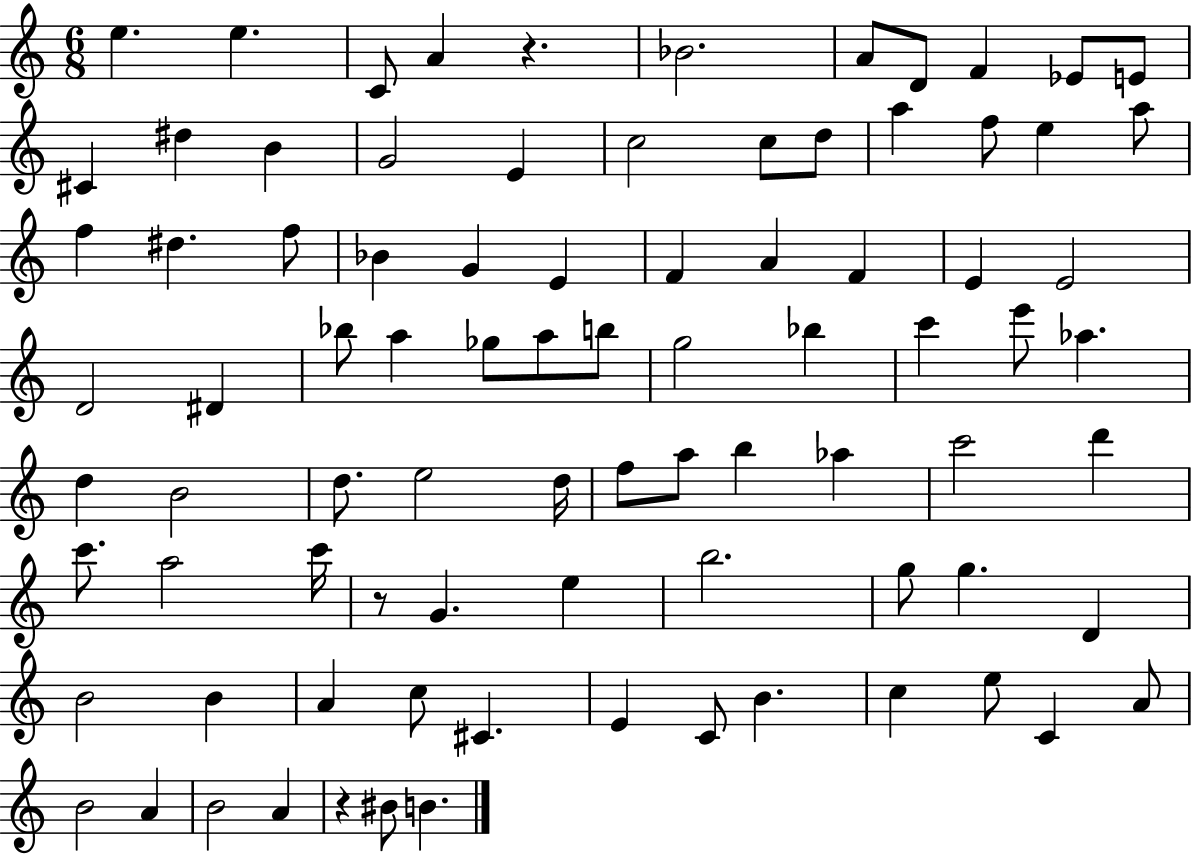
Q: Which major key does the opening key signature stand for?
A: C major